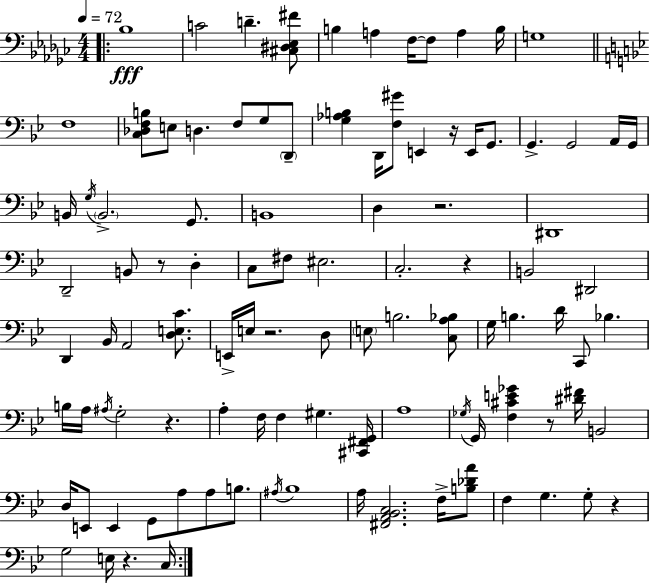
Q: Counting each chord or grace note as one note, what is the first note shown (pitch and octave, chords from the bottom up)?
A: Bb3